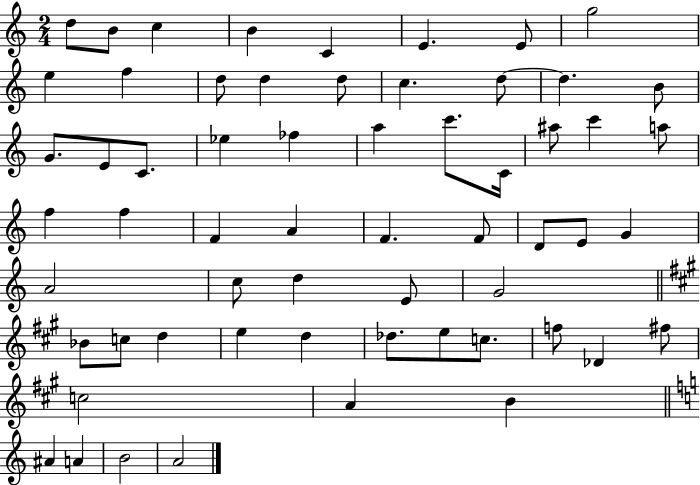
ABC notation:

X:1
T:
M:2/4
L:1/8
K:C
d B c2 | B2 C2 | E3 E | g4 |
e2 f2 | d d2 d | c3 d- | d3 B |
G3/2 E C3/2 | _e2 _f2 | a2 c'3/2 C/2 | ^a c'2 =a |
f2 f2 | F2 A2 | F3 F | D E G2 |
A4 | c d2 E | G4 ||
K:A
_B =c d2 | e2 d2 | _d3/2 e =c3/2 | =f _D2 ^f |
=c4 | A2 B2 ||
K:C
^A2 =A2 | B4 | A4 |]